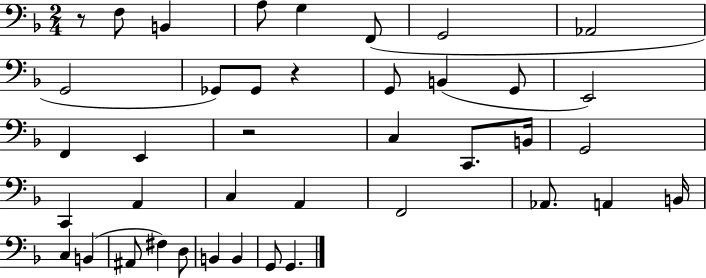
R/e F3/e B2/q A3/e G3/q F2/e G2/h Ab2/h G2/h Gb2/e Gb2/e R/q G2/e B2/q G2/e E2/h F2/q E2/q R/h C3/q C2/e. B2/s G2/h C2/q A2/q C3/q A2/q F2/h Ab2/e. A2/q B2/s C3/q B2/q A#2/e F#3/q D3/e B2/q B2/q G2/e G2/q.